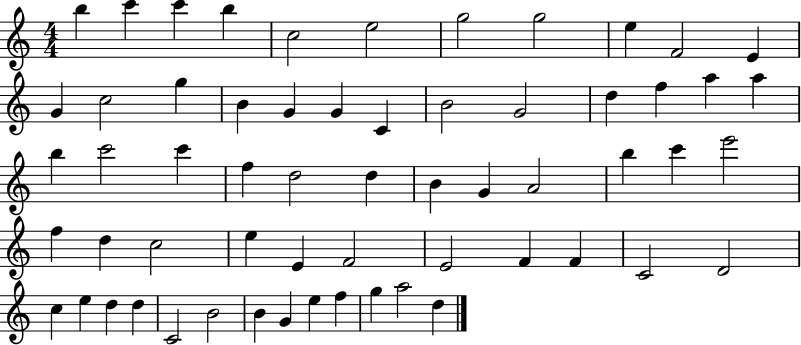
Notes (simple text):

B5/q C6/q C6/q B5/q C5/h E5/h G5/h G5/h E5/q F4/h E4/q G4/q C5/h G5/q B4/q G4/q G4/q C4/q B4/h G4/h D5/q F5/q A5/q A5/q B5/q C6/h C6/q F5/q D5/h D5/q B4/q G4/q A4/h B5/q C6/q E6/h F5/q D5/q C5/h E5/q E4/q F4/h E4/h F4/q F4/q C4/h D4/h C5/q E5/q D5/q D5/q C4/h B4/h B4/q G4/q E5/q F5/q G5/q A5/h D5/q